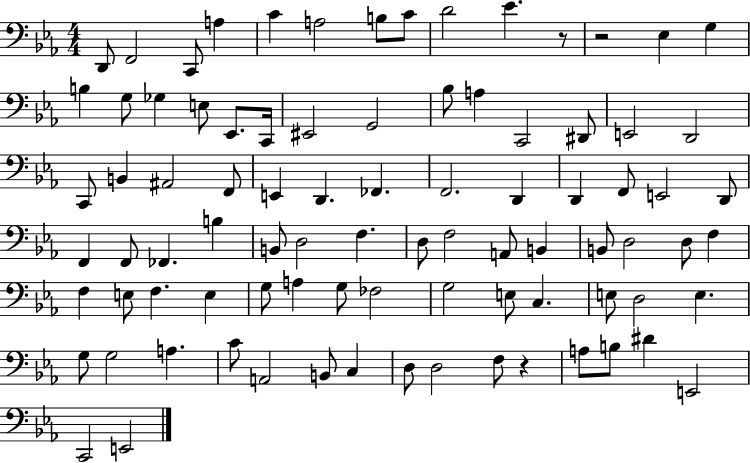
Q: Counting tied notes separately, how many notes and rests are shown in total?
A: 87